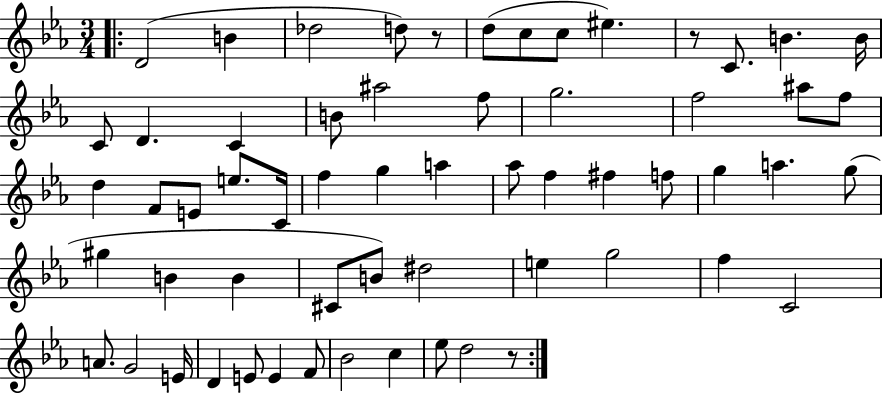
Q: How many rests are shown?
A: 3